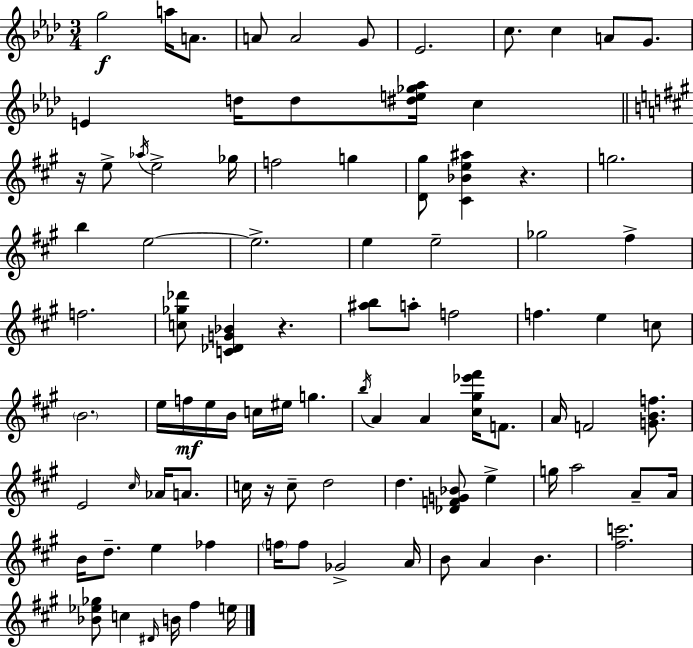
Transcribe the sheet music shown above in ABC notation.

X:1
T:
M:3/4
L:1/8
K:Ab
!f!g4 =a/2 =A3/2 | =A =A4 G | E6 | c3/2 c2 =A G3/2 |
=E2 =d/2 =d [^d=e_ga]/2 c2 ||
K:A
z/2 !accent!e {/_a/2} !accent!e4 _g/2 | =f4 =g2 | [Dg] [C_Be^a]2 z3 | =g6 |
b2 e4- | !accent!e6 | e2 !tenuto!e4 | _g4 !accent!f2 |
=f6 | [=c_g_d'] [=C_D=G_B]2 z3 | [^ab] .=a =f4 | =f3 e2 =c |
B6 | e/2 !mf!=f/2 e/2 B/2 =c/2 ^e/2 =g3 | {/b/2} A2 A2 [cg_e'f']/2 =F3/2 | A/2 =F4 [=GB=f]3/2 |
E4 {c/2} _A/2 =A3/2 | =c/2 z/2 !tenuto!=c d4 | d3 [_D=F=G_B] !accent!e2 | =g/2 a4 !tenuto!A A/2 |
B/2 !tenuto!d3/2 e2 _f2 | =f/2 =f !accent!_G4 A/2 | B A2 B3 | [f=c']6 |
[_B_e_g] =c2 {^D/2} =B/2 f2 =e/2 |]